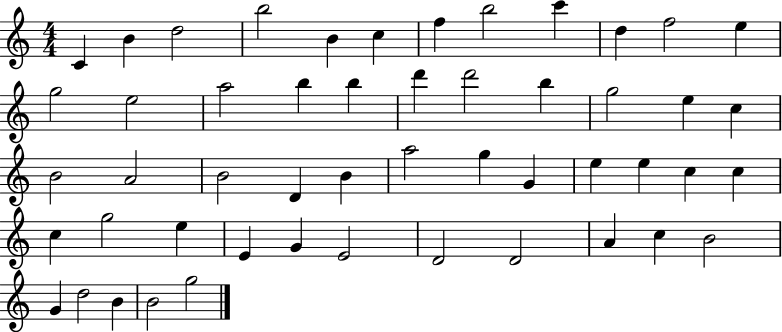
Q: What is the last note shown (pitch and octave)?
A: G5